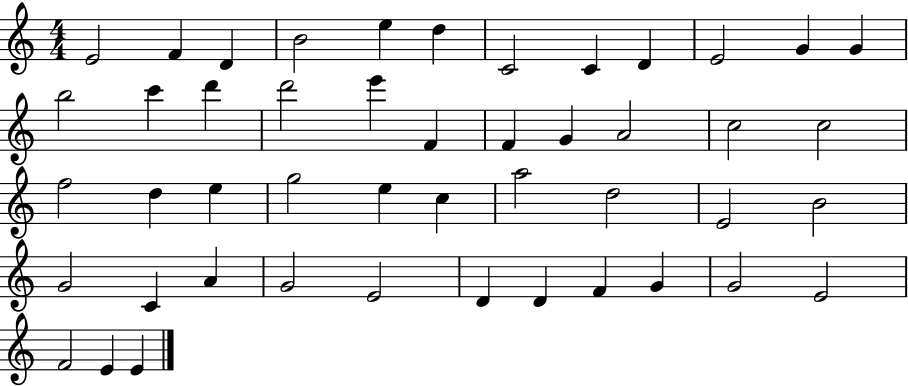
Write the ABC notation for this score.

X:1
T:
M:4/4
L:1/8
K:C
E4 F2 D2 | B4 e2 d2 | C4 C2 D2 | E4 G2 G2 |
b4 c'2 d'2 | d'4 e'2 F2 | F2 G2 A4 | c4 c4 |
f4 d2 e2 | g4 e2 c2 | a4 d4 | E4 B4 |
G4 C2 A2 | G4 E4 | D2 D2 F2 G2 | G4 E4 |
F4 E2 E2 |]